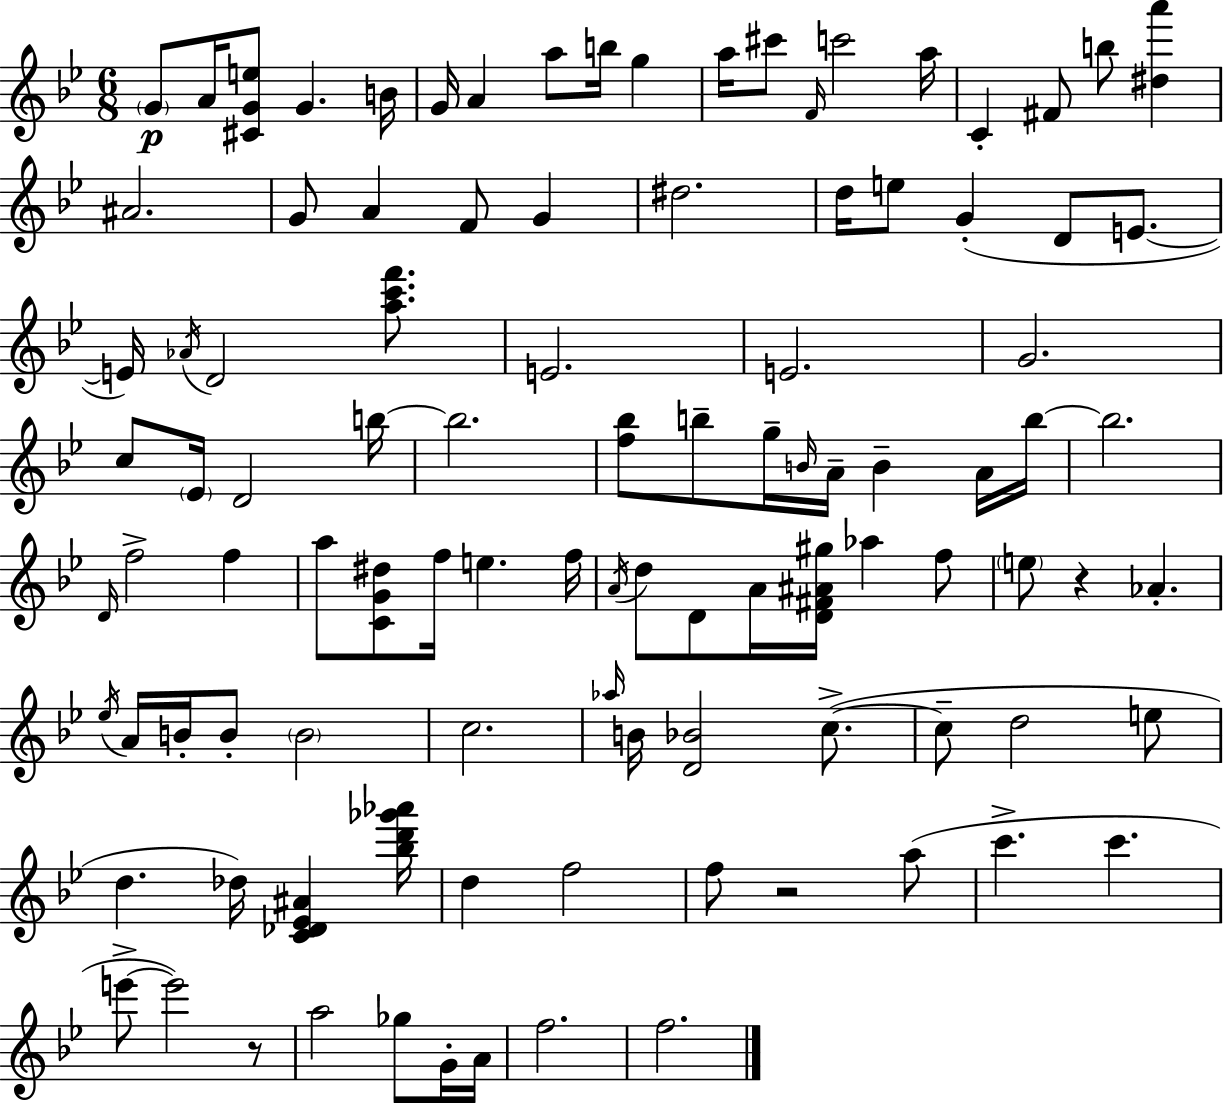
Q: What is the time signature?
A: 6/8